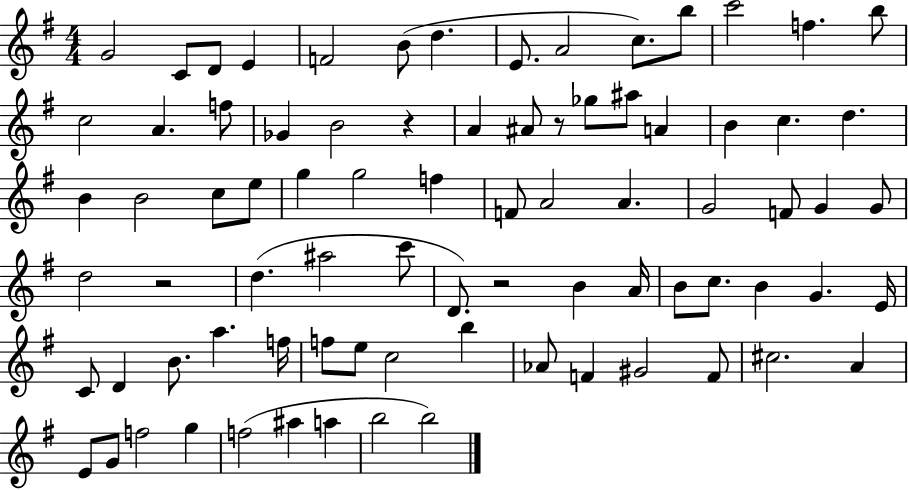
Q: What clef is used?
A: treble